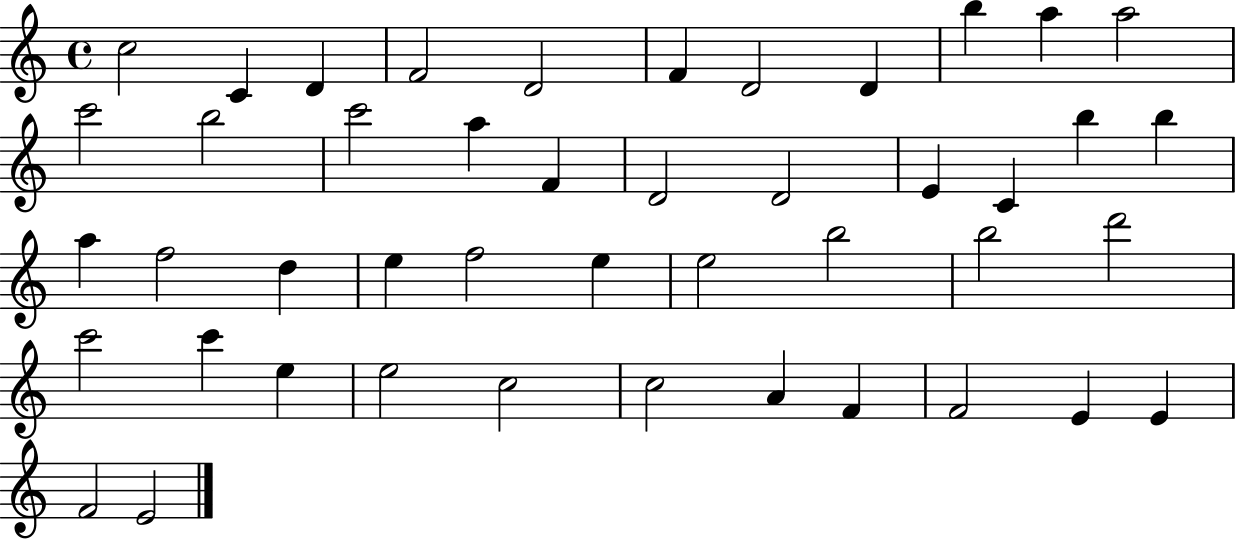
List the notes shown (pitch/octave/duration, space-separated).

C5/h C4/q D4/q F4/h D4/h F4/q D4/h D4/q B5/q A5/q A5/h C6/h B5/h C6/h A5/q F4/q D4/h D4/h E4/q C4/q B5/q B5/q A5/q F5/h D5/q E5/q F5/h E5/q E5/h B5/h B5/h D6/h C6/h C6/q E5/q E5/h C5/h C5/h A4/q F4/q F4/h E4/q E4/q F4/h E4/h